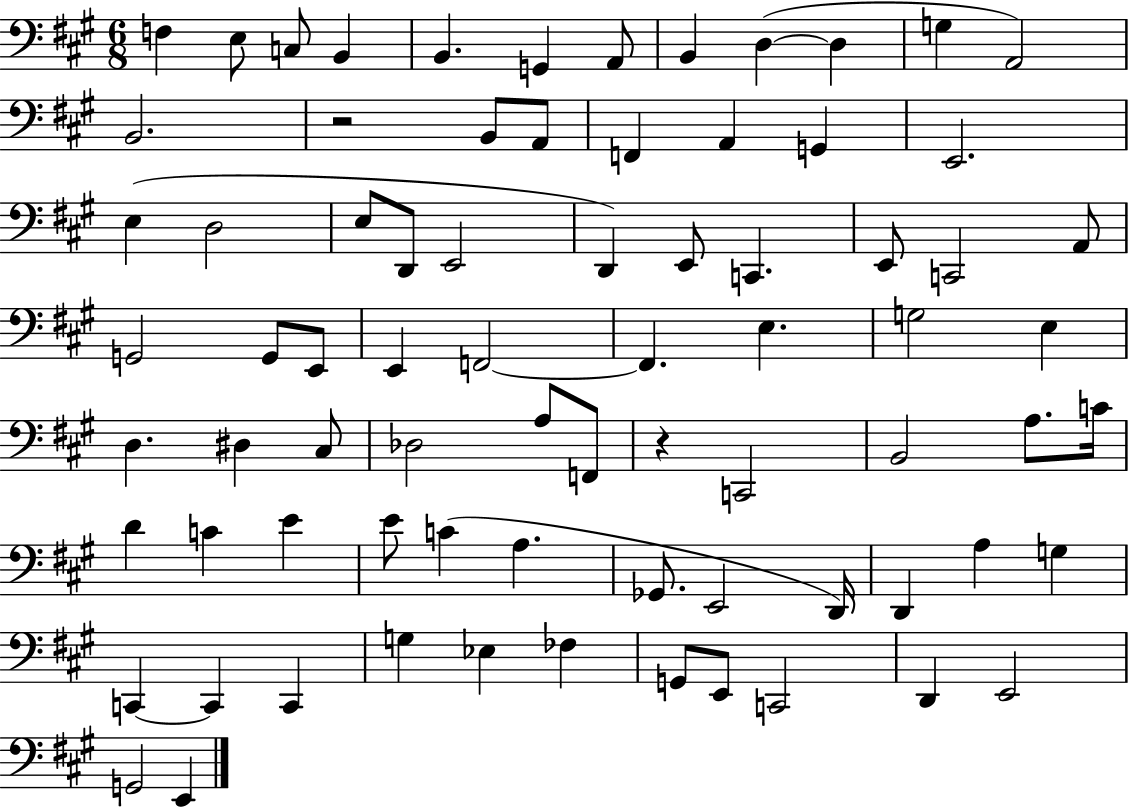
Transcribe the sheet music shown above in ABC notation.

X:1
T:
M:6/8
L:1/8
K:A clef=bass
=F,2 E, =C, B,,2 | B,,3 =G,,2 A,, | B,,2 (D,2- D,2 | =G,2 A,,4) |
B,,6 | z4 B,, A,, | =F,,2 A,,2 =G,,2 | E,,6 |
(E,2 D,4 | E, D,, E,,4 | D,,2) E,, =C,,3 | E,, =C,,4 A,, |
=G,,4 =G,, E,, | E,,2 =F,,4- | =F,,3 E,3 | =G,4 E,2 |
D,3 ^D,2 C, | _D,4 A, =F,, | z2 =C,,4 | B,,4 A,3/2 =C/2 |
D2 =C2 E2 | E (=C2 A,3 | _G,,3/2 E,,4 D,,/2) | D,,2 A,2 =G,2 |
=C,,2- =C,,2 =C,,2 | =G,2 _E,2 _F,2 | =G,, E,, =C,,4 | D,,2 E,,4 |
=G,,4 E,,2 |]